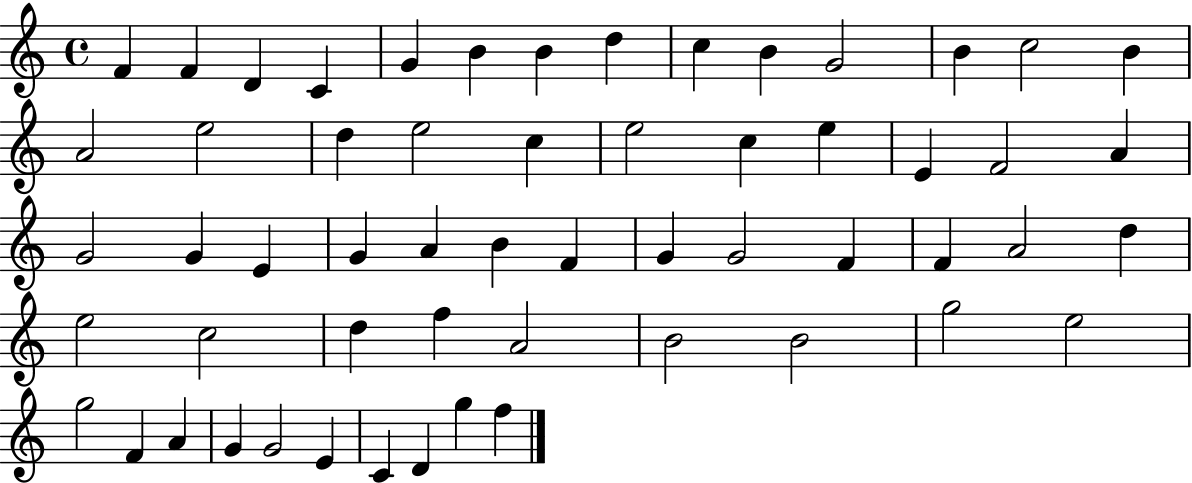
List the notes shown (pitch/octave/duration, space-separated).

F4/q F4/q D4/q C4/q G4/q B4/q B4/q D5/q C5/q B4/q G4/h B4/q C5/h B4/q A4/h E5/h D5/q E5/h C5/q E5/h C5/q E5/q E4/q F4/h A4/q G4/h G4/q E4/q G4/q A4/q B4/q F4/q G4/q G4/h F4/q F4/q A4/h D5/q E5/h C5/h D5/q F5/q A4/h B4/h B4/h G5/h E5/h G5/h F4/q A4/q G4/q G4/h E4/q C4/q D4/q G5/q F5/q